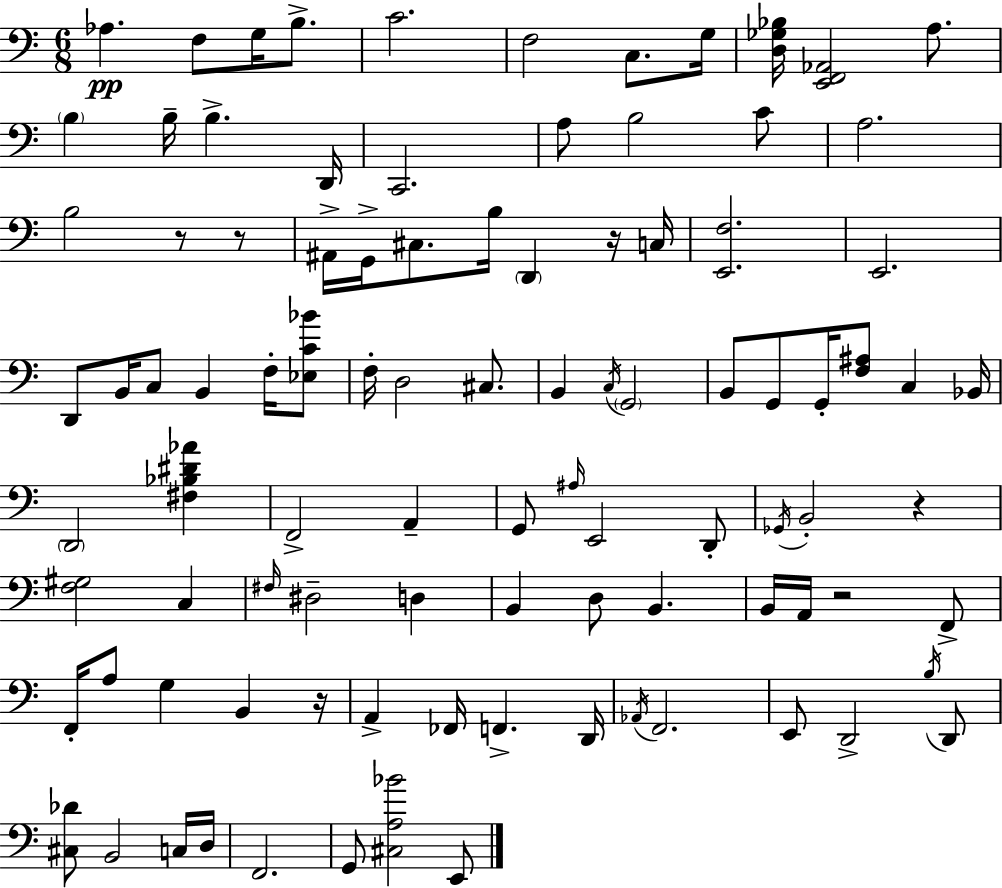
Ab3/q. F3/e G3/s B3/e. C4/h. F3/h C3/e. G3/s [D3,Gb3,Bb3]/s [E2,F2,Ab2]/h A3/e. B3/q B3/s B3/q. D2/s C2/h. A3/e B3/h C4/e A3/h. B3/h R/e R/e A#2/s G2/s C#3/e. B3/s D2/q R/s C3/s [E2,F3]/h. E2/h. D2/e B2/s C3/e B2/q F3/s [Eb3,C4,Bb4]/e F3/s D3/h C#3/e. B2/q {C3/s} G2/h B2/e G2/e G2/s [F3,A#3]/e C3/q Bb2/s D2/h [F#3,Bb3,D#4,Ab4]/q F2/h A2/q G2/e {A#3/s} E2/h D2/e {Gb2/s} B2/h R/q [F3,G#3]/h C3/q {F#3/s} D#3/h D3/q B2/q D3/e B2/q. B2/s A2/s R/h F2/e F2/s A3/e G3/q B2/q R/s A2/q Fb2/s F2/q. D2/s {Ab2/s} F2/h. E2/e D2/h {B3/s} D2/e [C#3,Db4]/e B2/h C3/s D3/s F2/h. G2/e [C#3,A3,Bb4]/h E2/e